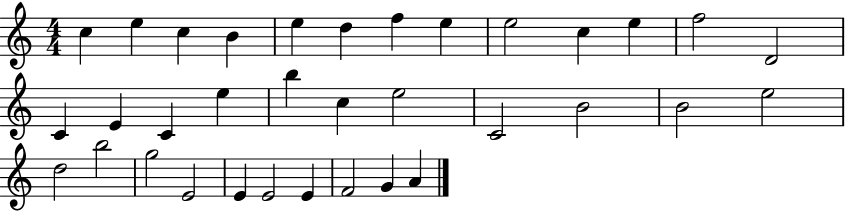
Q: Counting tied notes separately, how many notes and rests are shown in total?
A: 34